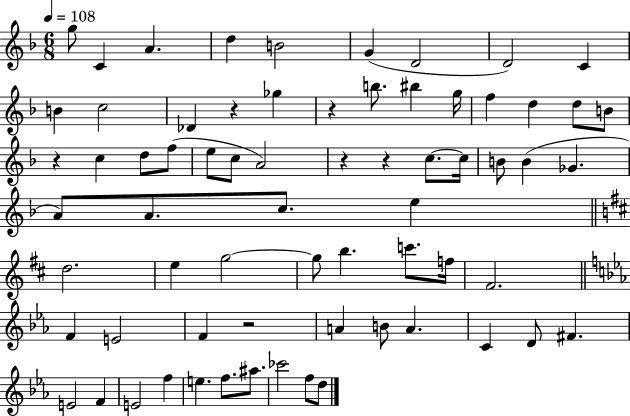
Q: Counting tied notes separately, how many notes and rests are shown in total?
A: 68